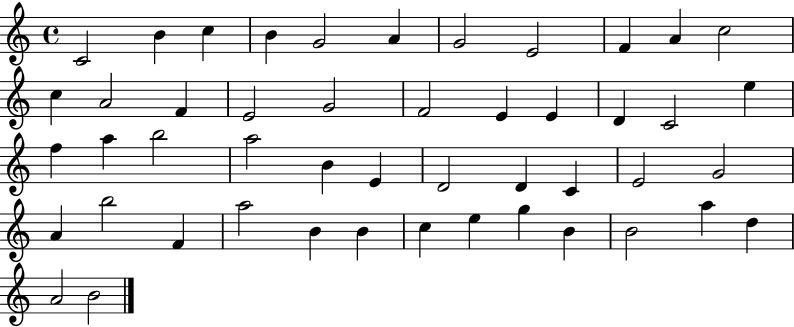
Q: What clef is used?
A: treble